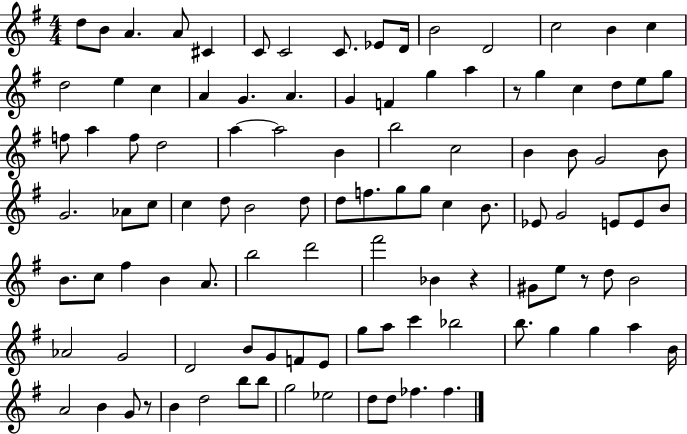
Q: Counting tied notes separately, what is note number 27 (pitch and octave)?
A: C5